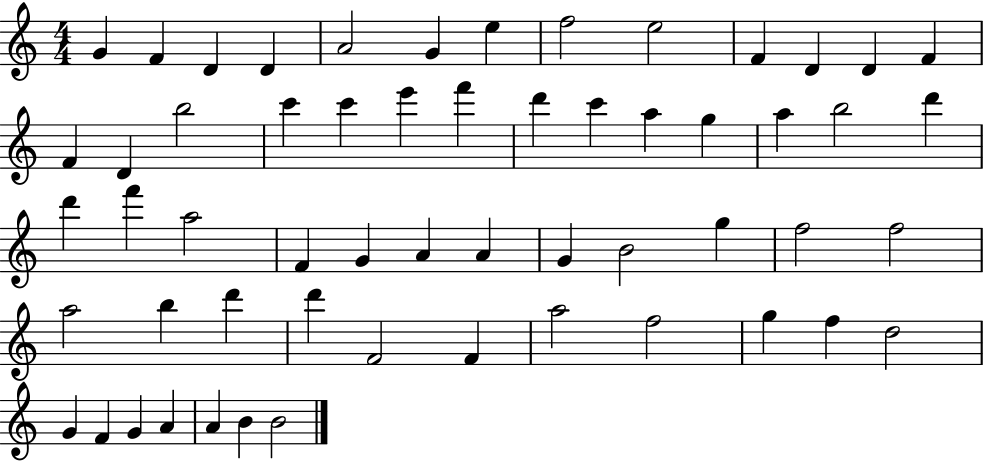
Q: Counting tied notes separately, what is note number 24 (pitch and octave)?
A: G5